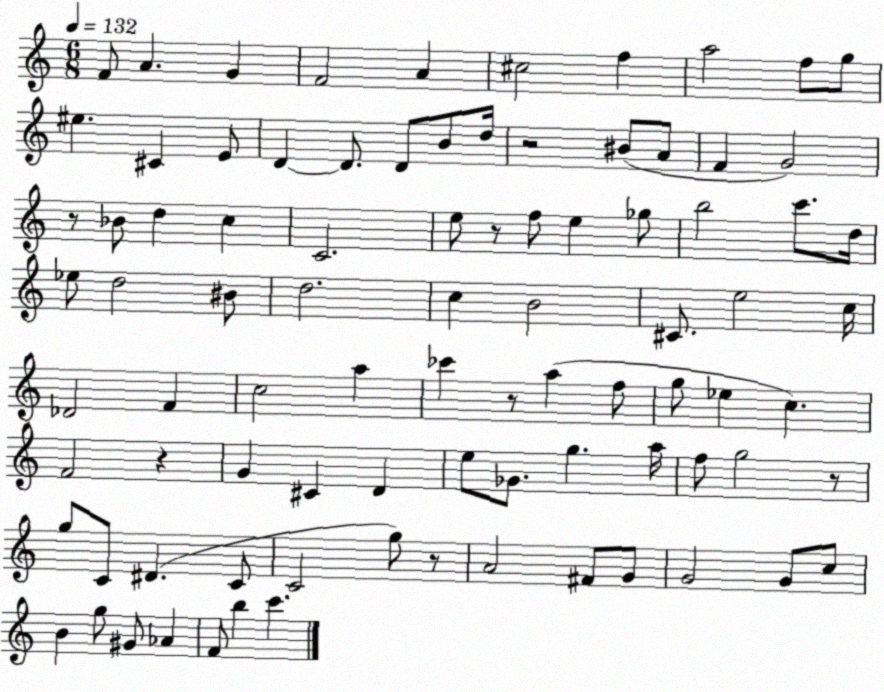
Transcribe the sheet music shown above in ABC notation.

X:1
T:
M:6/8
L:1/8
Q:1/4=132
K:C
F A3 G2 | F4 A2 | ^c4 f2 | a4 f g |
^e3 ^C2 =E | D2- D3/2 D B d/2 | z4 (^B A | F2 G4) |
z _B d2 c2 | C6 | e z f e2 _g | b4 c'3/2 d/2 |
_e d4 ^B | d6 | c2 B4 | ^C3/2 e4 =c/2 |
_D4 F2 | c4 a2 | _c'2 z (a2 f | g _e2 c3) |
F4 z2 | G2 ^C2 D2 | e _G3/2 =g3 a/2 | f g4 z |
g C (^D3 C | C4 g) z | A4 ^F G | G4 G c |
B2 g ^G _A2 | F b2 c'3 |]